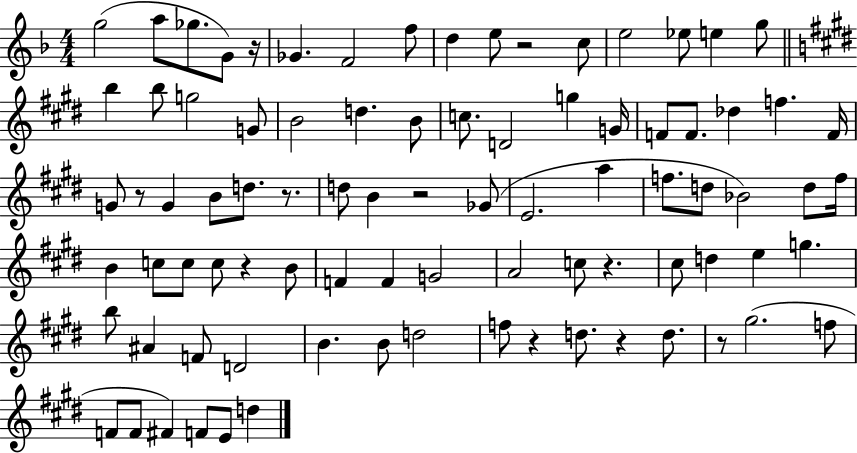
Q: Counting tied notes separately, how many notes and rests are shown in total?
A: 86